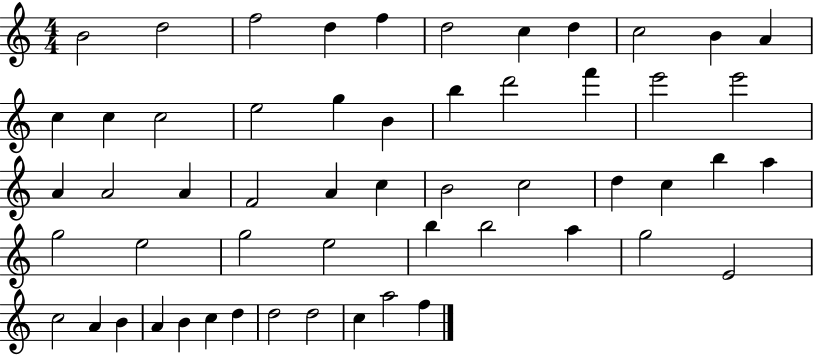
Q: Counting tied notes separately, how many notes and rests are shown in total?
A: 55